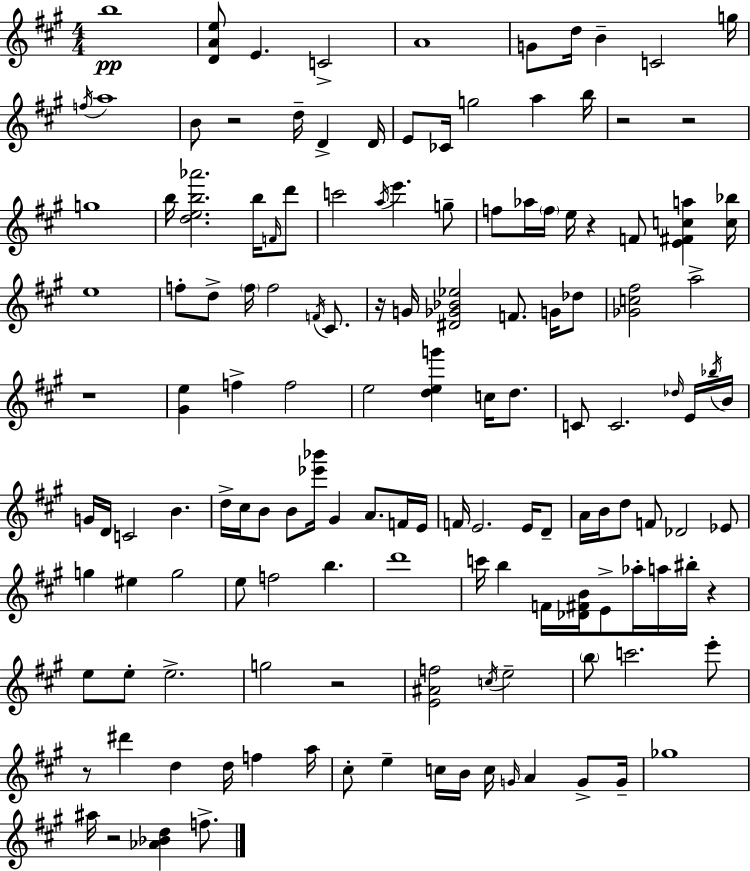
B5/w [D4,A4,E5]/e E4/q. C4/h A4/w G4/e D5/s B4/q C4/h G5/s {F5/s} A5/w B4/e R/h D5/s D4/q D4/s E4/e Cb4/s G5/h A5/q B5/s R/h R/h G5/w B5/s [D5,E5,B5,Ab6]/h. B5/s {F4/s} D6/e C6/h {A5/s} E6/q. G5/e F5/e Ab5/s F5/s E5/s R/q F4/e [E4,F#4,C5,A5]/q [C5,Bb5]/s E5/w F5/e D5/e F5/s F5/h {F4/s} C#4/e. R/s G4/s [D#4,Gb4,Bb4,Eb5]/h F4/e. G4/s Db5/e [Gb4,C5,F#5]/h A5/h R/w [G#4,E5]/q F5/q F5/h E5/h [D5,E5,G6]/q C5/s D5/e. C4/e C4/h. {Db5/s} E4/s {Bb5/s} B4/s G4/s D4/s C4/h B4/q. D5/s C#5/s B4/e B4/e [Eb6,Bb6]/s G#4/q A4/e. F4/s E4/s F4/s E4/h. E4/s D4/e A4/s B4/s D5/e F4/e Db4/h Eb4/e G5/q E#5/q G5/h E5/e F5/h B5/q. D6/w C6/s B5/q F4/s [Db4,F#4,B4]/s E4/e Ab5/s A5/s B#5/s R/q E5/e E5/e E5/h. G5/h R/h [E4,A#4,F5]/h {C5/s} E5/h B5/e C6/h. E6/e R/e D#6/q D5/q D5/s F5/q A5/s C#5/e E5/q C5/s B4/s C5/s {G4/s} A4/q G4/e G4/s Gb5/w A#5/s R/h [Ab4,Bb4,D5]/q F5/e.